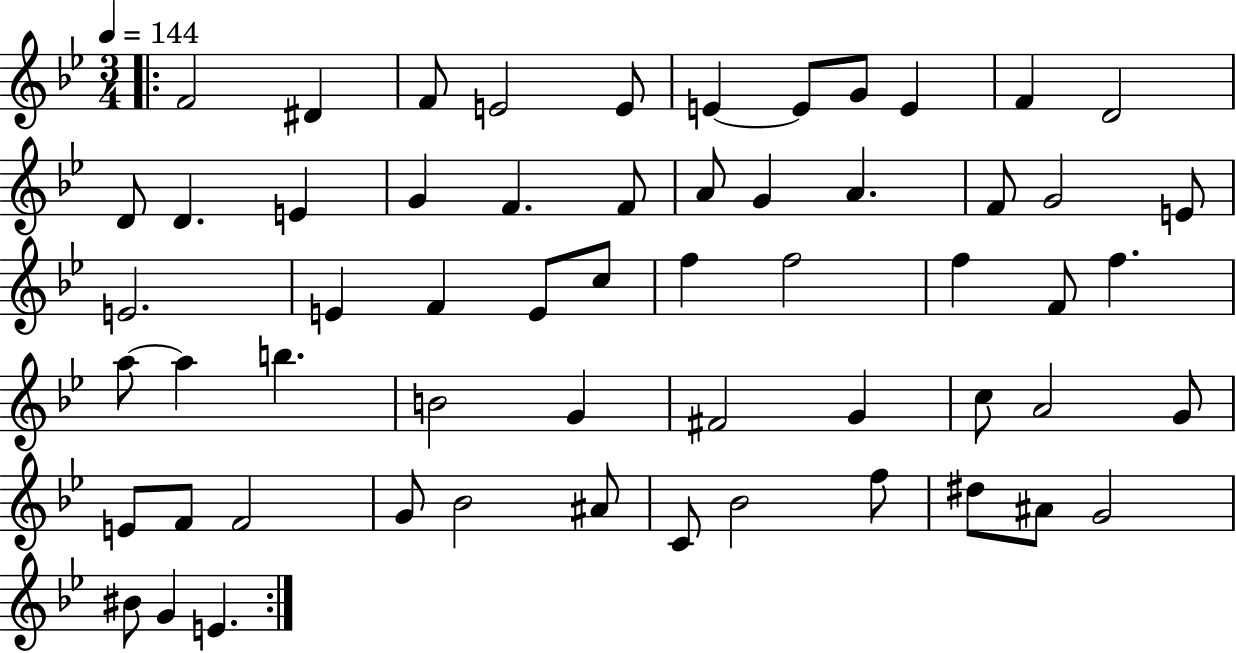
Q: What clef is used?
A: treble